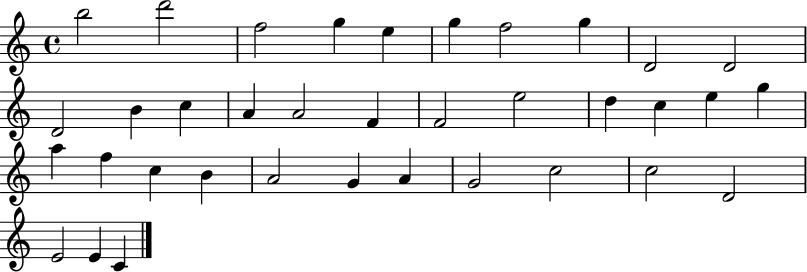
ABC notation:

X:1
T:
M:C
L:1/8
K:C
b4 d'4 | f4 g2 e2 | g2 f4 g2 | D4 D4 |
D4 B2 c2 | A2 A4 F2 | F4 e4 | d2 c2 e2 g2 |
a2 f2 c2 B2 | A4 G2 A2 | G4 c4 | c4 D4 |
E4 E2 C2 |]